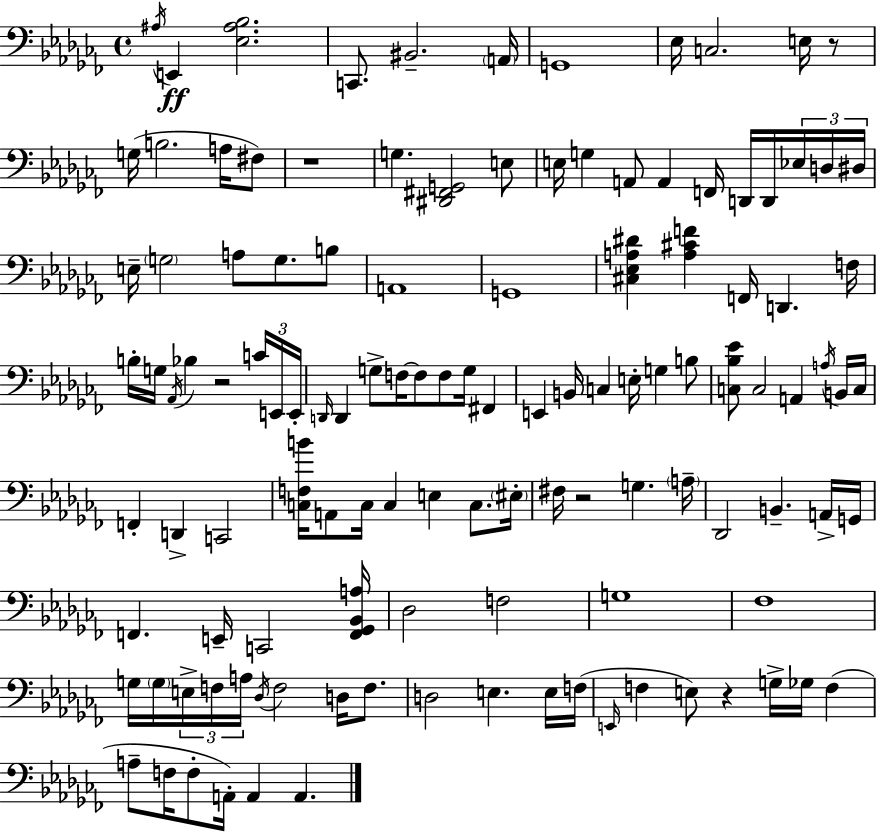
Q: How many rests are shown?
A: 5